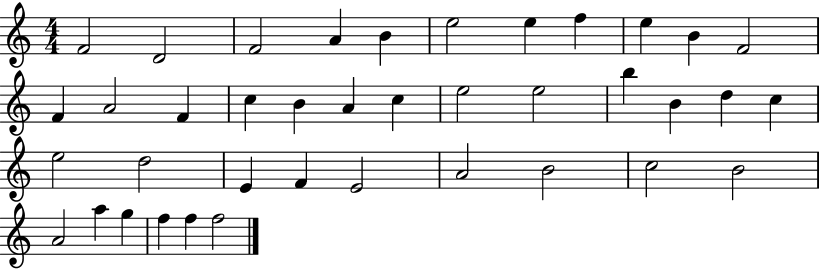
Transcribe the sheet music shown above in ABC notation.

X:1
T:
M:4/4
L:1/8
K:C
F4 D4 | F4 A2 B2 | e4 e2 f2 | e2 B2 F4 |
F2 A4 F2 | c2 B2 A2 c2 | e4 e4 | b2 B2 d2 c2 |
e4 d4 | E2 F2 E4 | A4 B4 | c4 B4 |
A4 a2 g2 | f2 f2 f4 |]